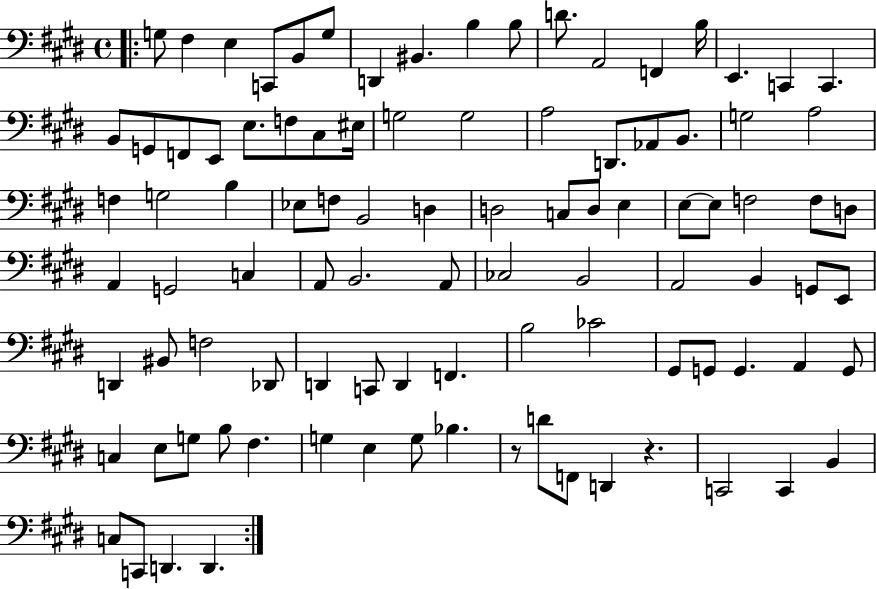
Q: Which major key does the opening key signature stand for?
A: E major